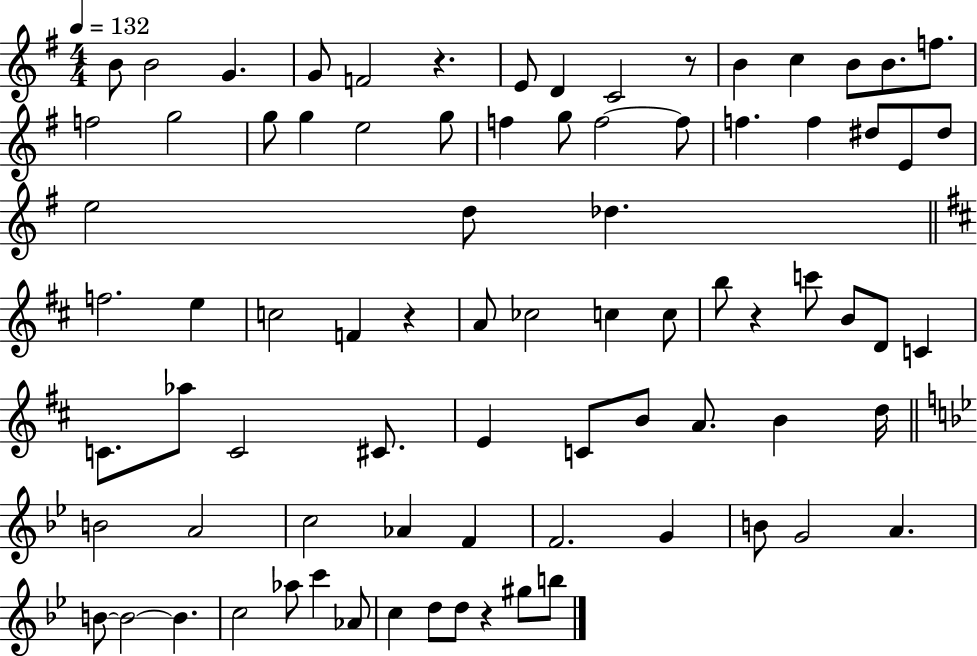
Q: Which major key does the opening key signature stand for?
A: G major